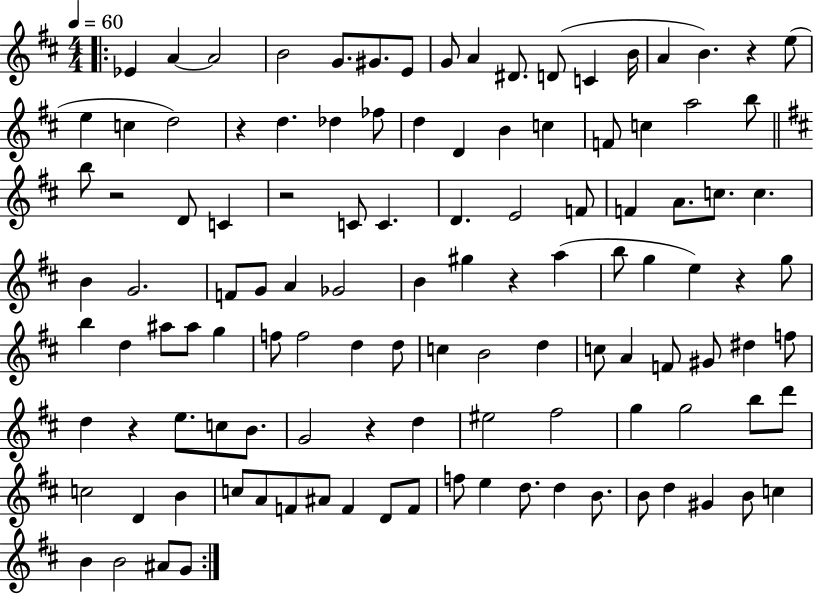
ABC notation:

X:1
T:
M:4/4
L:1/8
Q:1/4=60
K:D
|: _E2 A2- A4 | B4 G3/2 ^G3/2 E | G A2 ^D3/2 (=D =C2 B/2 | A2 B3) z2 (e |
e2 =c2 d4) | z2 d3 _d2 _f | d2 D2 B2 =c2 | =F =c2 a4 b ||
K:D
b z4 D =C2 | z4 =C =C3 | D3 E4 =F | =F2 A3/2 =c3/2 =c3 |
B2 G6 | =F G A2 _G4 | B2 ^g2 z2 (a2 | b g2 e2) z2 g |
b2 d2 ^a ^a g2 | =f =f4 d2 d | =c2 B4 d2 | =c A2 =F ^G ^d2 =f |
d2 z2 e3/2 =c B3/2 | G4 z2 d2 | ^e4 f4 | g2 g4 b d' |
=c4 D2 B2 | =c A =F ^A =F2 D =F | =f e2 d3/2 d2 B3/2 | B d2 ^G2 B =c2 |
B2 B4 ^A G :|